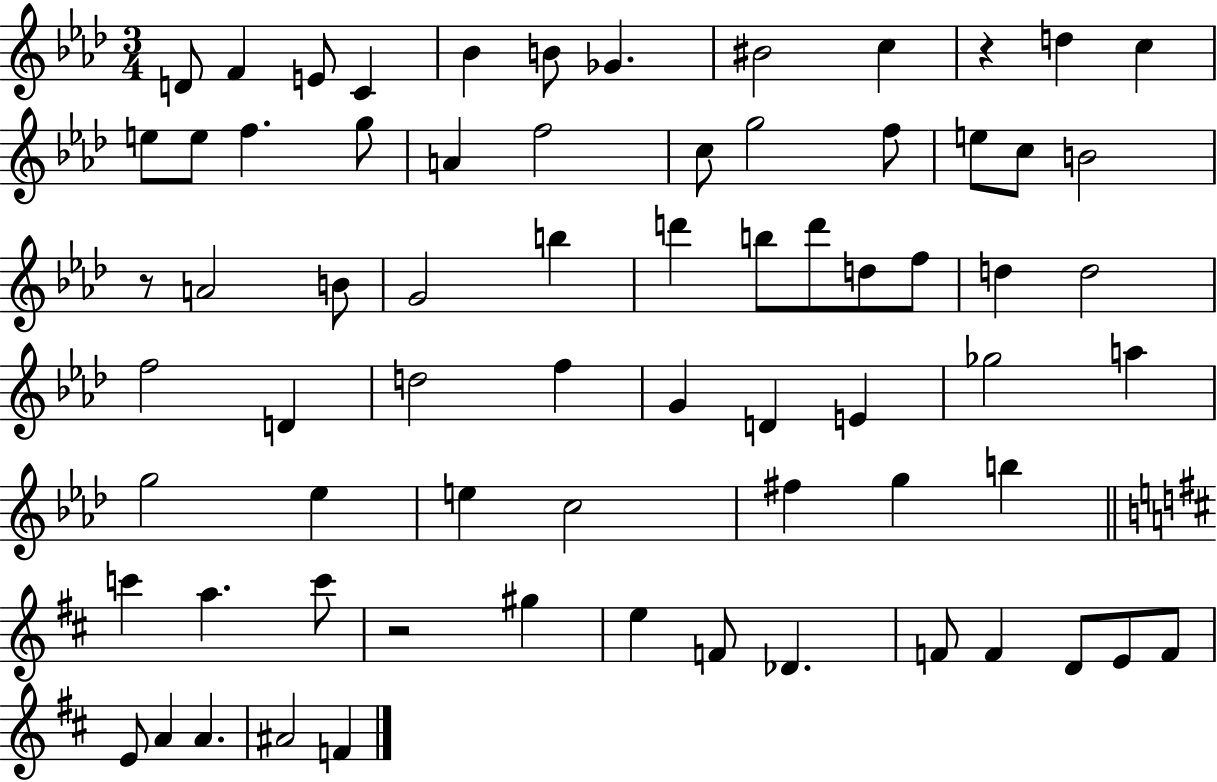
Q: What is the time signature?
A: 3/4